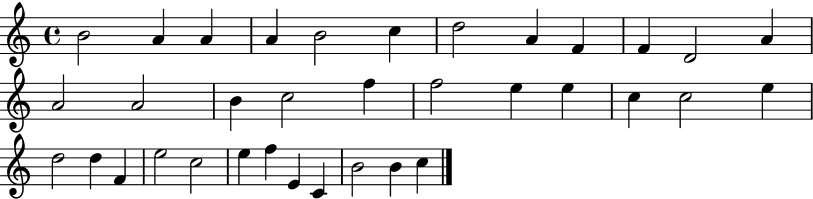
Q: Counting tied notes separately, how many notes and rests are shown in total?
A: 35